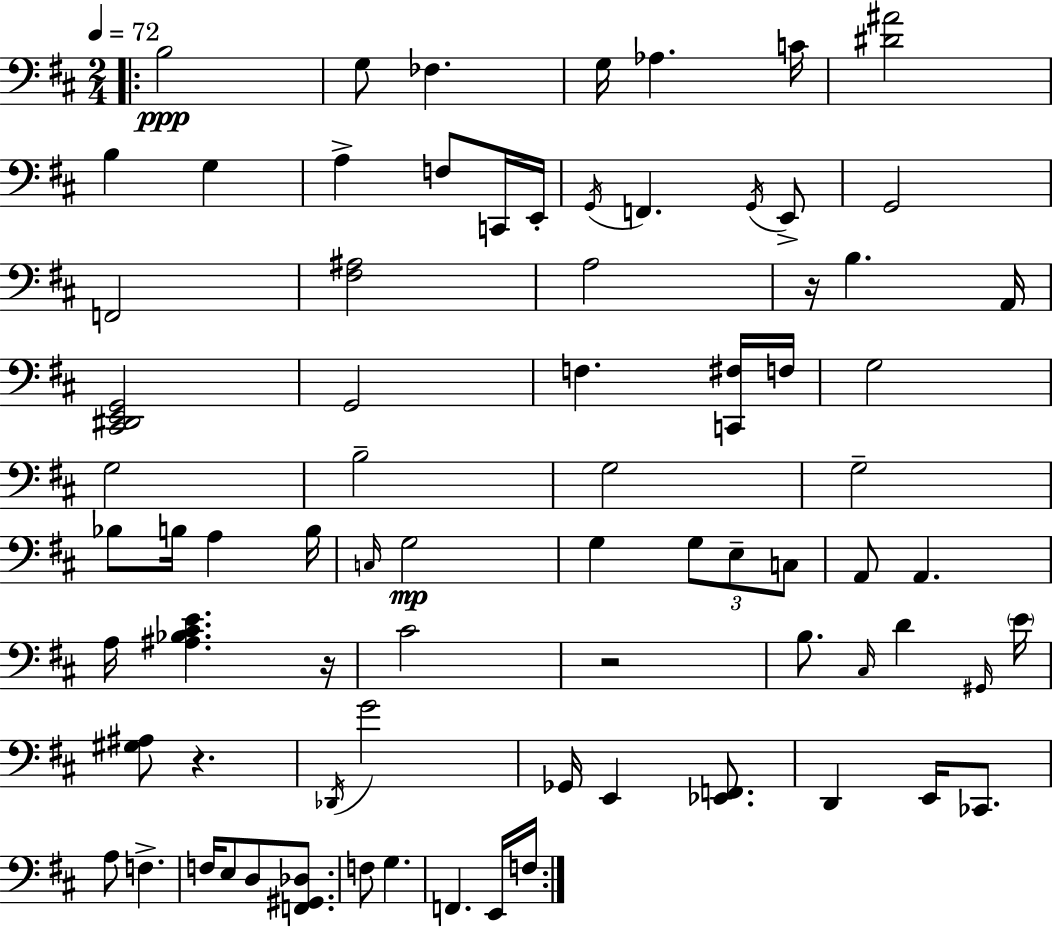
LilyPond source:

{
  \clef bass
  \numericTimeSignature
  \time 2/4
  \key d \major
  \tempo 4 = 72
  \repeat volta 2 { \bar ".|:" b2\ppp | g8 fes4. | g16 aes4. c'16 | <dis' ais'>2 | \break b4 g4 | a4-> f8 c,16 e,16-. | \acciaccatura { g,16 } f,4. \acciaccatura { g,16 } e,8-> | g,2 | \break f,2 | <fis ais>2 | a2 | r16 b4. a,16 | \break <cis, dis, e, g,>2 | g,2 | f4. <c, fis>16 f16 | g2 | \break g2 | b2-- | g2 | g2-- | \break bes8 b16 a4 b16 | \grace { c16 }\mp g2 | g4 \tuplet 3/2 { g8 e8-- c8 } | a,8 a,4. | \break a16 <ais bes cis' e'>4. r16 | cis'2 | r2 | b8. \grace { cis16 } d'4 \grace { gis,16 } \parenthesize e'16 | \break <gis ais>8 r4. | \acciaccatura { des,16 } g'2 | ges,16 e,4 <ees, f,>8. | d,4 e,16 ces,8. | \break a8 f4.-> | f16 e8 d8 <f, gis, des>8. | f8 g4. | f,4. e,16 f16 | \break }
}